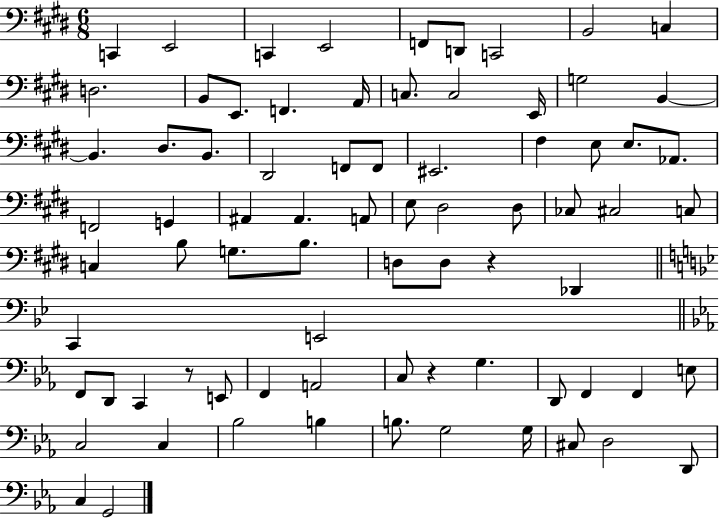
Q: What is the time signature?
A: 6/8